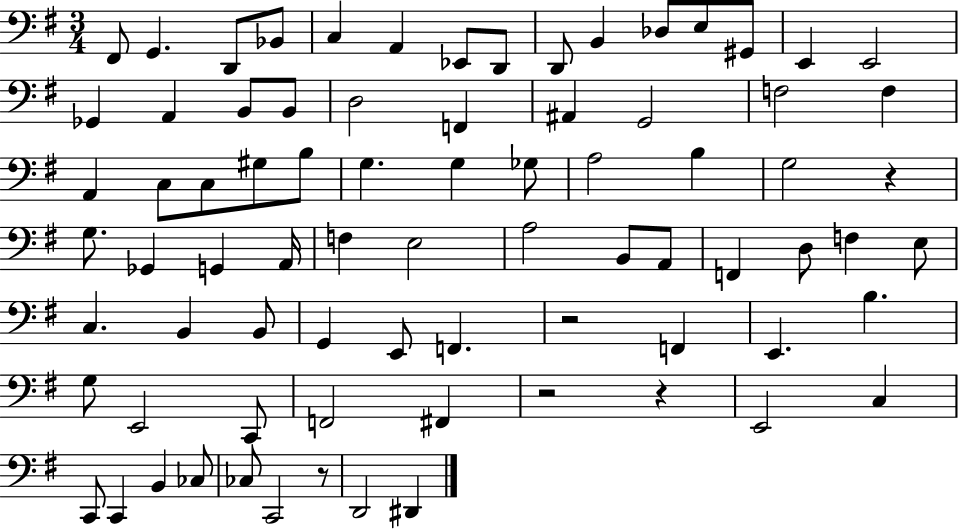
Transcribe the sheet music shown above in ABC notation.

X:1
T:
M:3/4
L:1/8
K:G clef=bass
F,, G,,3 D,, _B,, | C,2 A,,2 _E,, D,, | D,, B,,2 _D, E, ^G,, | E,,2 E,,4 |
_G,,2 A,,2 B,, B,, | D,4 =F,,2 | ^A,,2 G,,4 | =F,4 =F,2 |
A,,2 C, C, ^G, B, | G,3 G,2 _G, | A,4 B,2 | G,4 z2 |
G,3/2 _G,,2 =G,,2 A,,/2 | =F,2 E,4 | A,4 B,, A,, | =F,,2 D, =F,2 E, |
C,3 B,,2 B,, | G,,2 E,, =F,,3 | z4 =F,,2 | E,,3 B,3 |
G, E,,4 C,, | =F,,4 ^F,,2 | z4 z2 | E,,4 C,2 |
C,, C,,2 B,,2 _C, | _C, =C,,4 z | D,,4 ^D,,2 |]